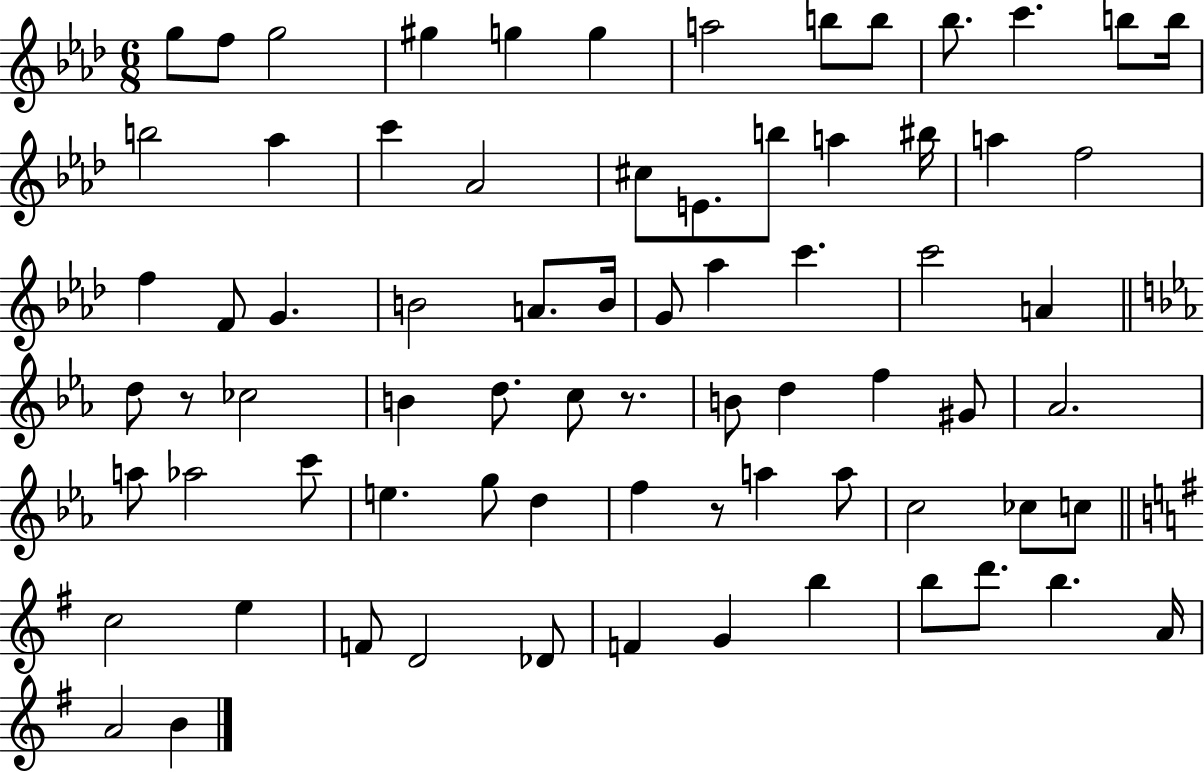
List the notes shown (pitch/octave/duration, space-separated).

G5/e F5/e G5/h G#5/q G5/q G5/q A5/h B5/e B5/e Bb5/e. C6/q. B5/e B5/s B5/h Ab5/q C6/q Ab4/h C#5/e E4/e. B5/e A5/q B#5/s A5/q F5/h F5/q F4/e G4/q. B4/h A4/e. B4/s G4/e Ab5/q C6/q. C6/h A4/q D5/e R/e Cb5/h B4/q D5/e. C5/e R/e. B4/e D5/q F5/q G#4/e Ab4/h. A5/e Ab5/h C6/e E5/q. G5/e D5/q F5/q R/e A5/q A5/e C5/h Cb5/e C5/e C5/h E5/q F4/e D4/h Db4/e F4/q G4/q B5/q B5/e D6/e. B5/q. A4/s A4/h B4/q